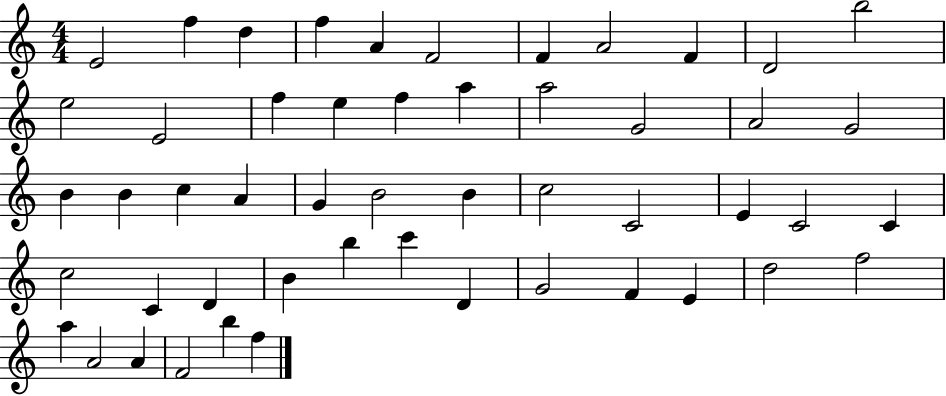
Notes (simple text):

E4/h F5/q D5/q F5/q A4/q F4/h F4/q A4/h F4/q D4/h B5/h E5/h E4/h F5/q E5/q F5/q A5/q A5/h G4/h A4/h G4/h B4/q B4/q C5/q A4/q G4/q B4/h B4/q C5/h C4/h E4/q C4/h C4/q C5/h C4/q D4/q B4/q B5/q C6/q D4/q G4/h F4/q E4/q D5/h F5/h A5/q A4/h A4/q F4/h B5/q F5/q